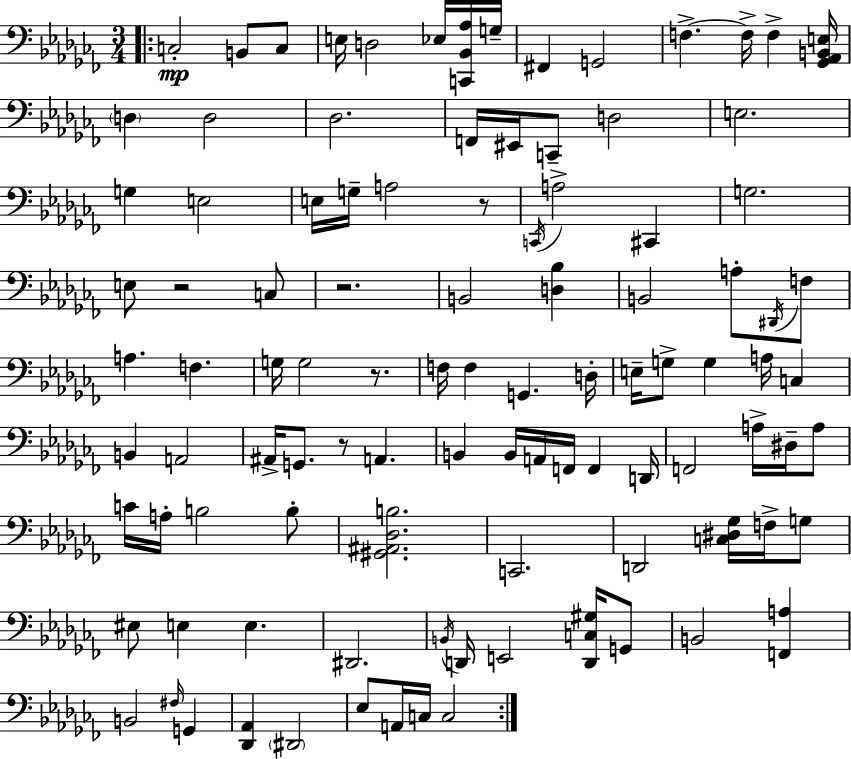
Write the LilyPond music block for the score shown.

{
  \clef bass
  \numericTimeSignature
  \time 3/4
  \key aes \minor
  \repeat volta 2 { \bar ".|:" c2-.\mp b,8 c8 | e16 d2 ees16 <c, bes, aes>16 g16-- | fis,4 g,2 | f4.->~ f16-> f4-> <ges, aes, b, e>16 | \break \parenthesize d4 d2 | des2. | f,16 eis,16 c,8-- d2 | e2. | \break g4 e2 | e16 g16-- a2 r8 | \acciaccatura { c,16 } a2-> cis,4 | g2. | \break e8 r2 c8 | r2. | b,2 <d bes>4 | b,2 a8-. \acciaccatura { dis,16 } f8 | \break a4. f4. | g16 g2 r8. | f16 f4 g,4. d16-. | e16-- g8-> g4 a16 c4 | \break b,4 a,2 | ais,16-> g,8. r8 a,4. | b,4 b,16 a,16 f,16 f,4 d,16 | f,2 a16-> dis16-- a8 | \break c'16 a16-. b2 b8-. | <gis, ais, des b>2. | c,2. | d,2 <c dis ges>16 f16-> g8 | \break eis8 e4 e4. | dis,2. | \acciaccatura { b,16 } d,16 e,2 <d, c gis>16 g,8 | b,2 <f, a>4 | \break b,2 \grace { fis16 } g,4 | <des, aes,>4 \parenthesize dis,2 | ees8 a,16 c16 c2 | }
}